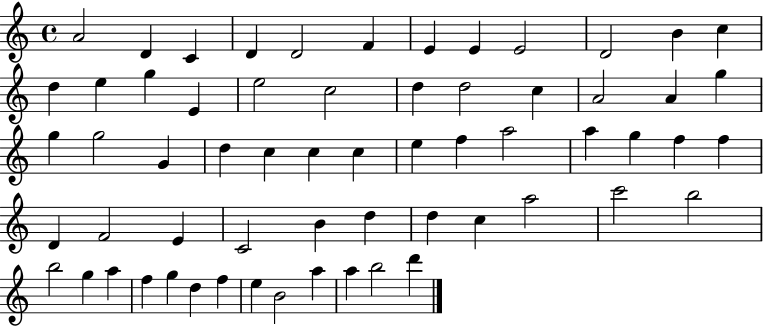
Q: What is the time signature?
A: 4/4